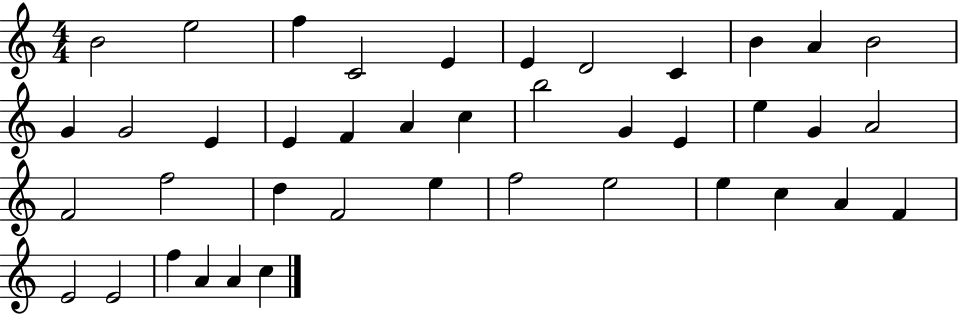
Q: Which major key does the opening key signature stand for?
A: C major